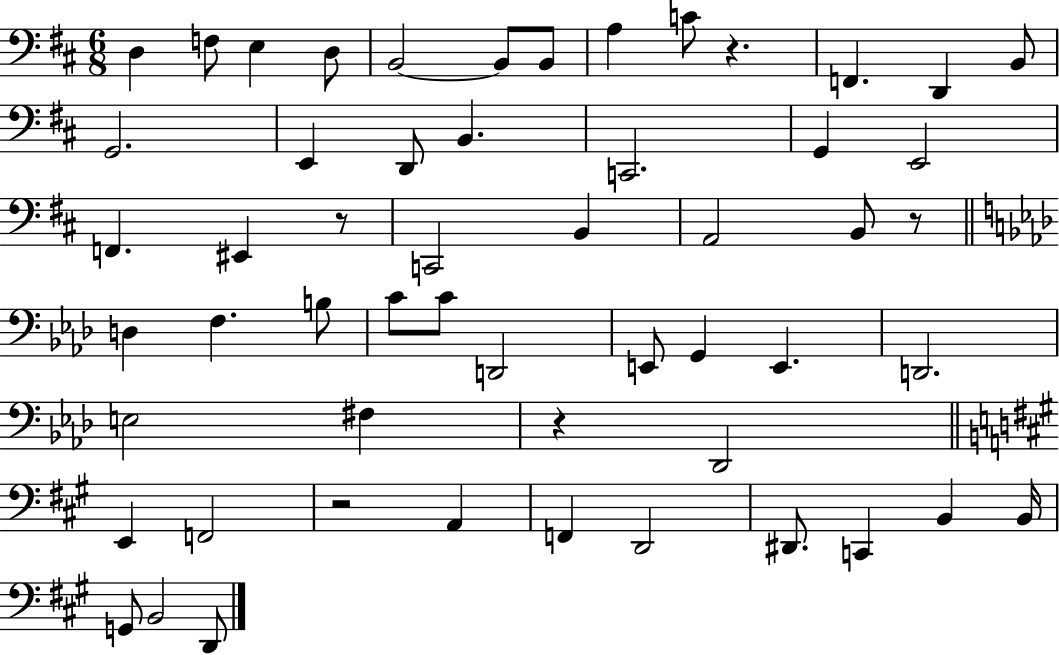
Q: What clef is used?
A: bass